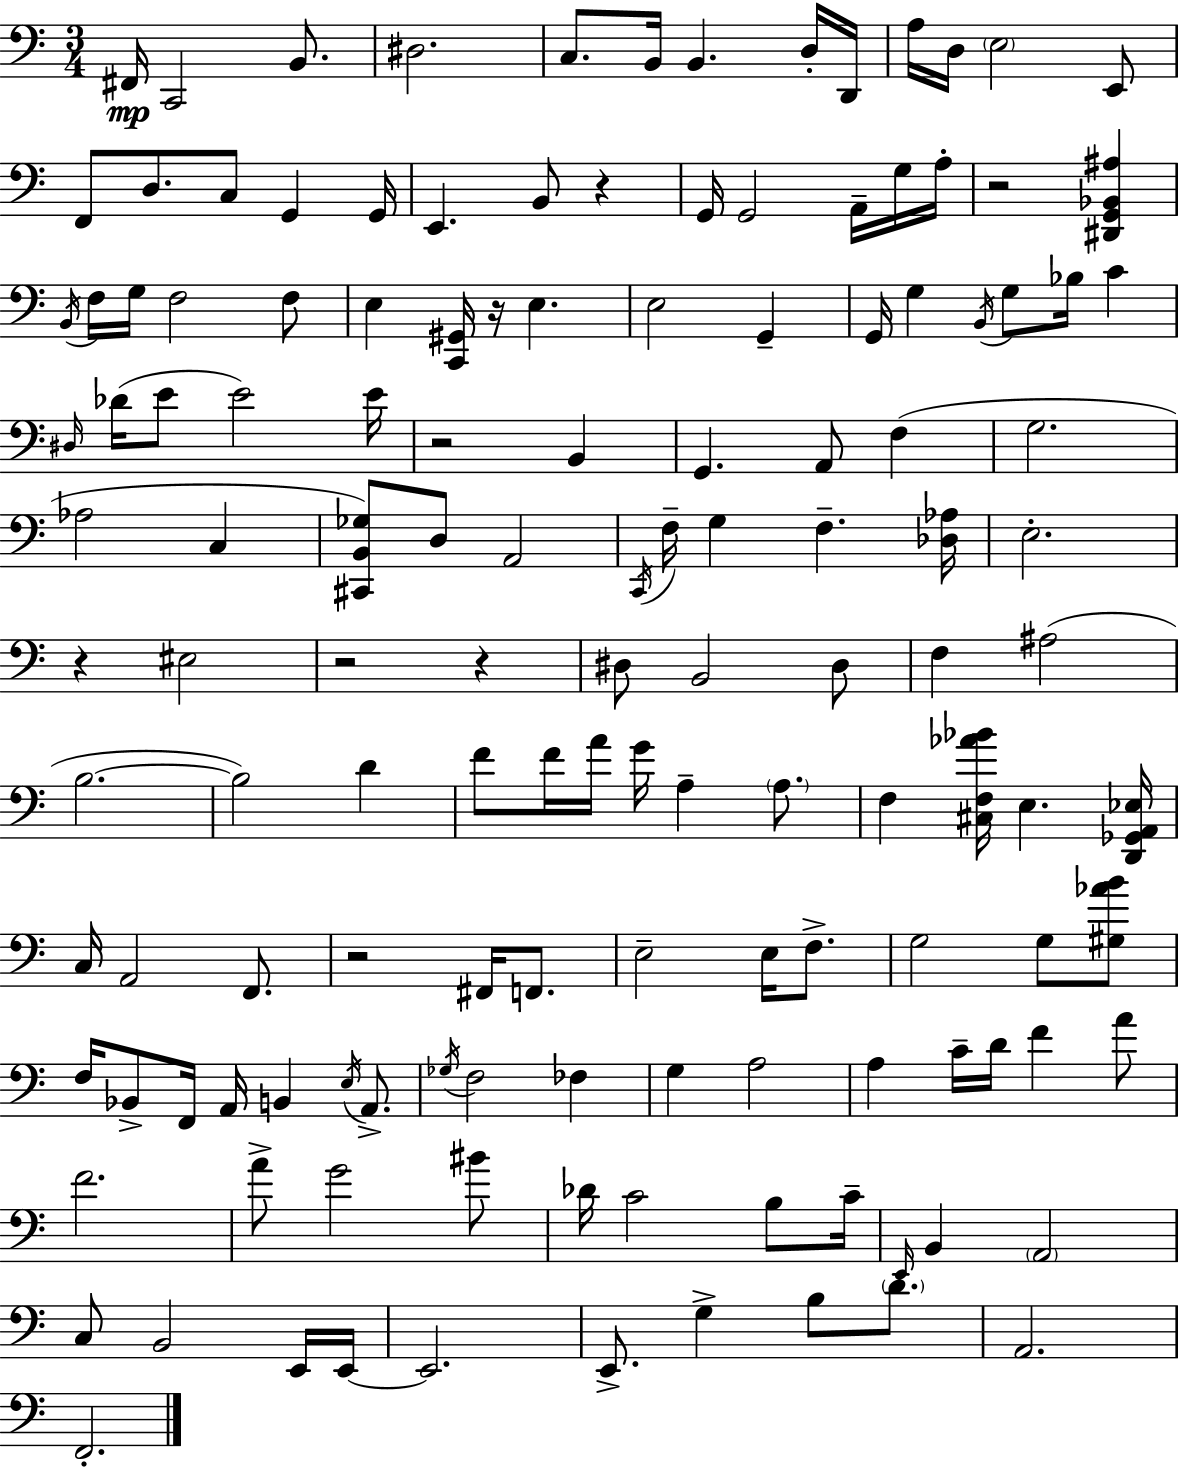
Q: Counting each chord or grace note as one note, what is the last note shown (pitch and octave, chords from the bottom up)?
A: F2